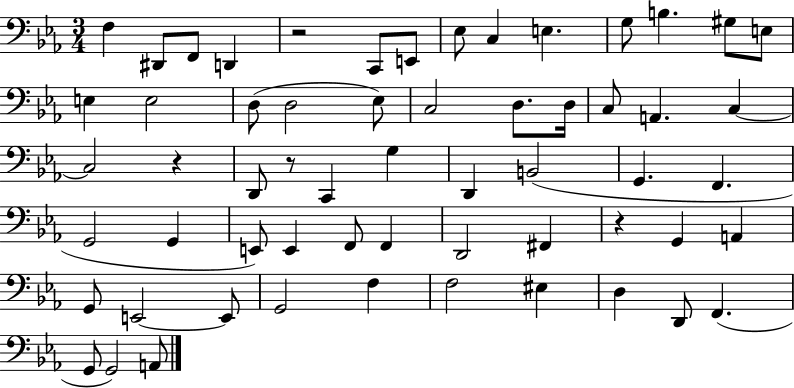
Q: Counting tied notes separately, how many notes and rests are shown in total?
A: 59